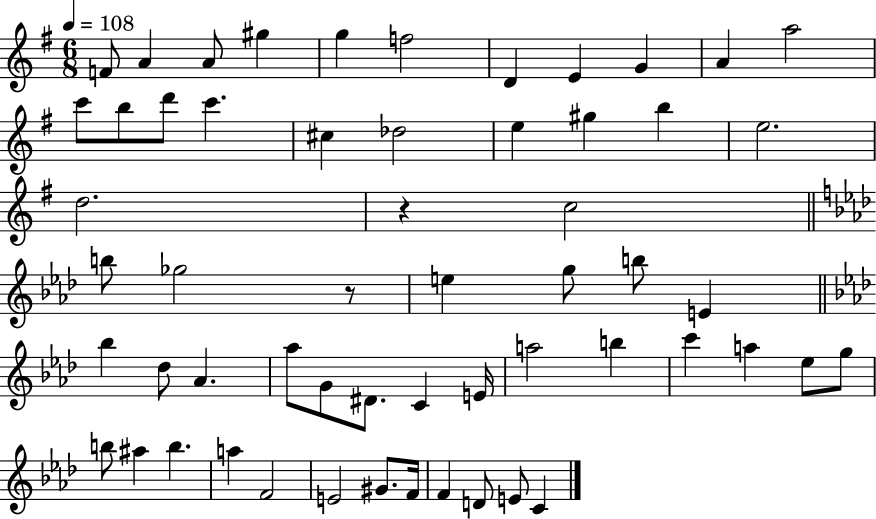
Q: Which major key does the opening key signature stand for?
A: G major